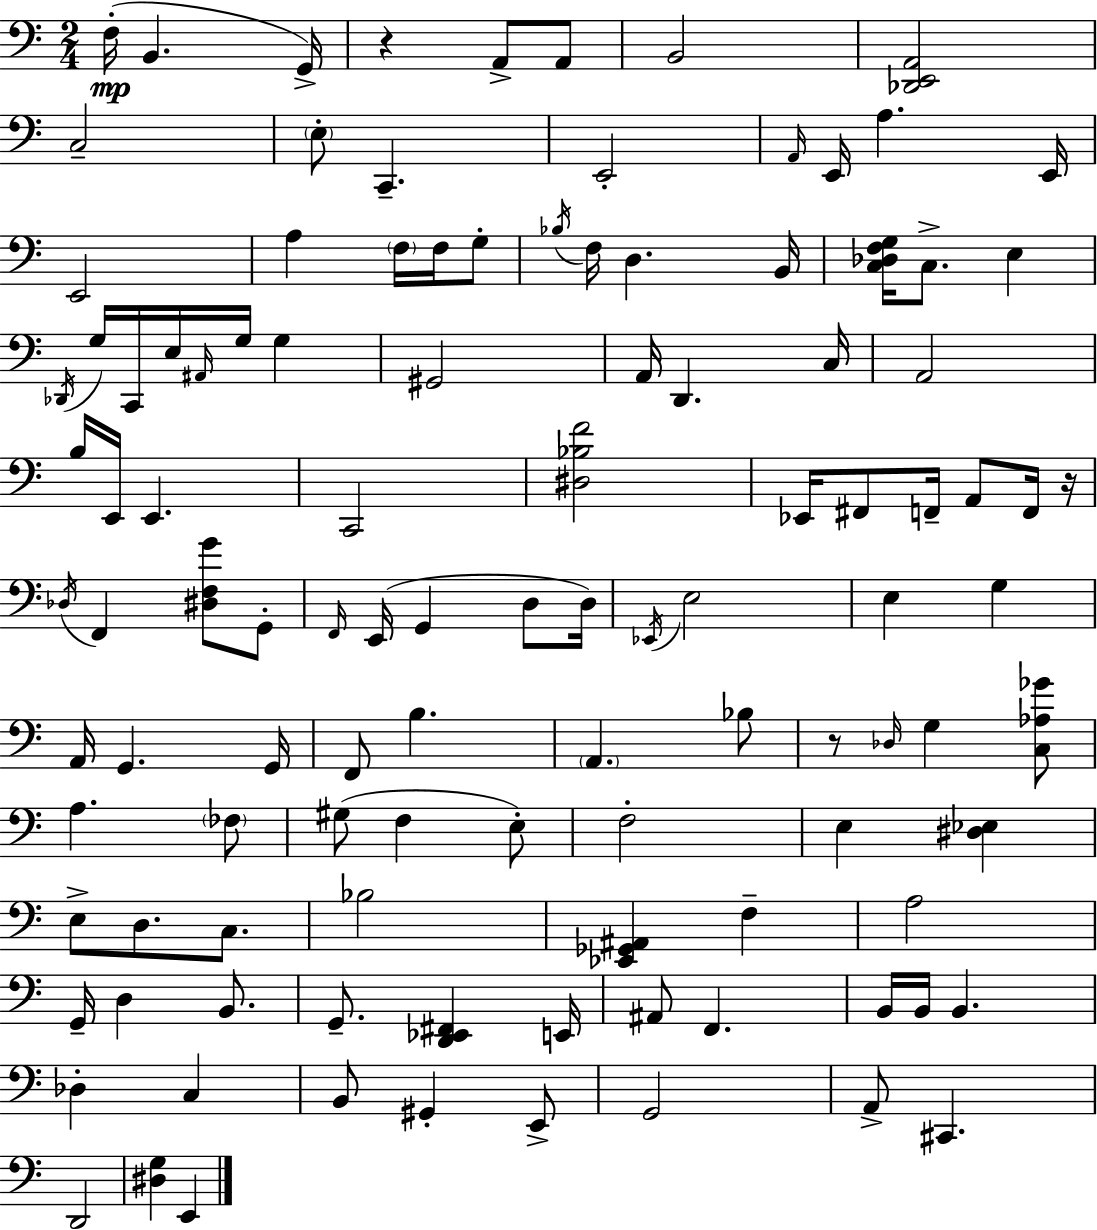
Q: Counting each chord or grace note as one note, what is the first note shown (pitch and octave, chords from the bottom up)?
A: F3